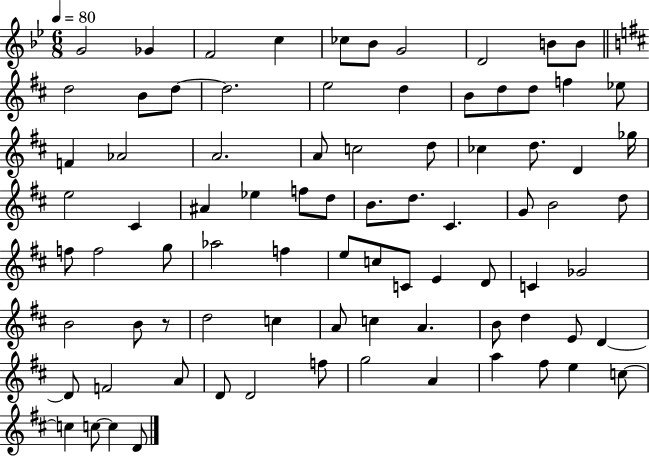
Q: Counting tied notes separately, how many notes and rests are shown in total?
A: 83